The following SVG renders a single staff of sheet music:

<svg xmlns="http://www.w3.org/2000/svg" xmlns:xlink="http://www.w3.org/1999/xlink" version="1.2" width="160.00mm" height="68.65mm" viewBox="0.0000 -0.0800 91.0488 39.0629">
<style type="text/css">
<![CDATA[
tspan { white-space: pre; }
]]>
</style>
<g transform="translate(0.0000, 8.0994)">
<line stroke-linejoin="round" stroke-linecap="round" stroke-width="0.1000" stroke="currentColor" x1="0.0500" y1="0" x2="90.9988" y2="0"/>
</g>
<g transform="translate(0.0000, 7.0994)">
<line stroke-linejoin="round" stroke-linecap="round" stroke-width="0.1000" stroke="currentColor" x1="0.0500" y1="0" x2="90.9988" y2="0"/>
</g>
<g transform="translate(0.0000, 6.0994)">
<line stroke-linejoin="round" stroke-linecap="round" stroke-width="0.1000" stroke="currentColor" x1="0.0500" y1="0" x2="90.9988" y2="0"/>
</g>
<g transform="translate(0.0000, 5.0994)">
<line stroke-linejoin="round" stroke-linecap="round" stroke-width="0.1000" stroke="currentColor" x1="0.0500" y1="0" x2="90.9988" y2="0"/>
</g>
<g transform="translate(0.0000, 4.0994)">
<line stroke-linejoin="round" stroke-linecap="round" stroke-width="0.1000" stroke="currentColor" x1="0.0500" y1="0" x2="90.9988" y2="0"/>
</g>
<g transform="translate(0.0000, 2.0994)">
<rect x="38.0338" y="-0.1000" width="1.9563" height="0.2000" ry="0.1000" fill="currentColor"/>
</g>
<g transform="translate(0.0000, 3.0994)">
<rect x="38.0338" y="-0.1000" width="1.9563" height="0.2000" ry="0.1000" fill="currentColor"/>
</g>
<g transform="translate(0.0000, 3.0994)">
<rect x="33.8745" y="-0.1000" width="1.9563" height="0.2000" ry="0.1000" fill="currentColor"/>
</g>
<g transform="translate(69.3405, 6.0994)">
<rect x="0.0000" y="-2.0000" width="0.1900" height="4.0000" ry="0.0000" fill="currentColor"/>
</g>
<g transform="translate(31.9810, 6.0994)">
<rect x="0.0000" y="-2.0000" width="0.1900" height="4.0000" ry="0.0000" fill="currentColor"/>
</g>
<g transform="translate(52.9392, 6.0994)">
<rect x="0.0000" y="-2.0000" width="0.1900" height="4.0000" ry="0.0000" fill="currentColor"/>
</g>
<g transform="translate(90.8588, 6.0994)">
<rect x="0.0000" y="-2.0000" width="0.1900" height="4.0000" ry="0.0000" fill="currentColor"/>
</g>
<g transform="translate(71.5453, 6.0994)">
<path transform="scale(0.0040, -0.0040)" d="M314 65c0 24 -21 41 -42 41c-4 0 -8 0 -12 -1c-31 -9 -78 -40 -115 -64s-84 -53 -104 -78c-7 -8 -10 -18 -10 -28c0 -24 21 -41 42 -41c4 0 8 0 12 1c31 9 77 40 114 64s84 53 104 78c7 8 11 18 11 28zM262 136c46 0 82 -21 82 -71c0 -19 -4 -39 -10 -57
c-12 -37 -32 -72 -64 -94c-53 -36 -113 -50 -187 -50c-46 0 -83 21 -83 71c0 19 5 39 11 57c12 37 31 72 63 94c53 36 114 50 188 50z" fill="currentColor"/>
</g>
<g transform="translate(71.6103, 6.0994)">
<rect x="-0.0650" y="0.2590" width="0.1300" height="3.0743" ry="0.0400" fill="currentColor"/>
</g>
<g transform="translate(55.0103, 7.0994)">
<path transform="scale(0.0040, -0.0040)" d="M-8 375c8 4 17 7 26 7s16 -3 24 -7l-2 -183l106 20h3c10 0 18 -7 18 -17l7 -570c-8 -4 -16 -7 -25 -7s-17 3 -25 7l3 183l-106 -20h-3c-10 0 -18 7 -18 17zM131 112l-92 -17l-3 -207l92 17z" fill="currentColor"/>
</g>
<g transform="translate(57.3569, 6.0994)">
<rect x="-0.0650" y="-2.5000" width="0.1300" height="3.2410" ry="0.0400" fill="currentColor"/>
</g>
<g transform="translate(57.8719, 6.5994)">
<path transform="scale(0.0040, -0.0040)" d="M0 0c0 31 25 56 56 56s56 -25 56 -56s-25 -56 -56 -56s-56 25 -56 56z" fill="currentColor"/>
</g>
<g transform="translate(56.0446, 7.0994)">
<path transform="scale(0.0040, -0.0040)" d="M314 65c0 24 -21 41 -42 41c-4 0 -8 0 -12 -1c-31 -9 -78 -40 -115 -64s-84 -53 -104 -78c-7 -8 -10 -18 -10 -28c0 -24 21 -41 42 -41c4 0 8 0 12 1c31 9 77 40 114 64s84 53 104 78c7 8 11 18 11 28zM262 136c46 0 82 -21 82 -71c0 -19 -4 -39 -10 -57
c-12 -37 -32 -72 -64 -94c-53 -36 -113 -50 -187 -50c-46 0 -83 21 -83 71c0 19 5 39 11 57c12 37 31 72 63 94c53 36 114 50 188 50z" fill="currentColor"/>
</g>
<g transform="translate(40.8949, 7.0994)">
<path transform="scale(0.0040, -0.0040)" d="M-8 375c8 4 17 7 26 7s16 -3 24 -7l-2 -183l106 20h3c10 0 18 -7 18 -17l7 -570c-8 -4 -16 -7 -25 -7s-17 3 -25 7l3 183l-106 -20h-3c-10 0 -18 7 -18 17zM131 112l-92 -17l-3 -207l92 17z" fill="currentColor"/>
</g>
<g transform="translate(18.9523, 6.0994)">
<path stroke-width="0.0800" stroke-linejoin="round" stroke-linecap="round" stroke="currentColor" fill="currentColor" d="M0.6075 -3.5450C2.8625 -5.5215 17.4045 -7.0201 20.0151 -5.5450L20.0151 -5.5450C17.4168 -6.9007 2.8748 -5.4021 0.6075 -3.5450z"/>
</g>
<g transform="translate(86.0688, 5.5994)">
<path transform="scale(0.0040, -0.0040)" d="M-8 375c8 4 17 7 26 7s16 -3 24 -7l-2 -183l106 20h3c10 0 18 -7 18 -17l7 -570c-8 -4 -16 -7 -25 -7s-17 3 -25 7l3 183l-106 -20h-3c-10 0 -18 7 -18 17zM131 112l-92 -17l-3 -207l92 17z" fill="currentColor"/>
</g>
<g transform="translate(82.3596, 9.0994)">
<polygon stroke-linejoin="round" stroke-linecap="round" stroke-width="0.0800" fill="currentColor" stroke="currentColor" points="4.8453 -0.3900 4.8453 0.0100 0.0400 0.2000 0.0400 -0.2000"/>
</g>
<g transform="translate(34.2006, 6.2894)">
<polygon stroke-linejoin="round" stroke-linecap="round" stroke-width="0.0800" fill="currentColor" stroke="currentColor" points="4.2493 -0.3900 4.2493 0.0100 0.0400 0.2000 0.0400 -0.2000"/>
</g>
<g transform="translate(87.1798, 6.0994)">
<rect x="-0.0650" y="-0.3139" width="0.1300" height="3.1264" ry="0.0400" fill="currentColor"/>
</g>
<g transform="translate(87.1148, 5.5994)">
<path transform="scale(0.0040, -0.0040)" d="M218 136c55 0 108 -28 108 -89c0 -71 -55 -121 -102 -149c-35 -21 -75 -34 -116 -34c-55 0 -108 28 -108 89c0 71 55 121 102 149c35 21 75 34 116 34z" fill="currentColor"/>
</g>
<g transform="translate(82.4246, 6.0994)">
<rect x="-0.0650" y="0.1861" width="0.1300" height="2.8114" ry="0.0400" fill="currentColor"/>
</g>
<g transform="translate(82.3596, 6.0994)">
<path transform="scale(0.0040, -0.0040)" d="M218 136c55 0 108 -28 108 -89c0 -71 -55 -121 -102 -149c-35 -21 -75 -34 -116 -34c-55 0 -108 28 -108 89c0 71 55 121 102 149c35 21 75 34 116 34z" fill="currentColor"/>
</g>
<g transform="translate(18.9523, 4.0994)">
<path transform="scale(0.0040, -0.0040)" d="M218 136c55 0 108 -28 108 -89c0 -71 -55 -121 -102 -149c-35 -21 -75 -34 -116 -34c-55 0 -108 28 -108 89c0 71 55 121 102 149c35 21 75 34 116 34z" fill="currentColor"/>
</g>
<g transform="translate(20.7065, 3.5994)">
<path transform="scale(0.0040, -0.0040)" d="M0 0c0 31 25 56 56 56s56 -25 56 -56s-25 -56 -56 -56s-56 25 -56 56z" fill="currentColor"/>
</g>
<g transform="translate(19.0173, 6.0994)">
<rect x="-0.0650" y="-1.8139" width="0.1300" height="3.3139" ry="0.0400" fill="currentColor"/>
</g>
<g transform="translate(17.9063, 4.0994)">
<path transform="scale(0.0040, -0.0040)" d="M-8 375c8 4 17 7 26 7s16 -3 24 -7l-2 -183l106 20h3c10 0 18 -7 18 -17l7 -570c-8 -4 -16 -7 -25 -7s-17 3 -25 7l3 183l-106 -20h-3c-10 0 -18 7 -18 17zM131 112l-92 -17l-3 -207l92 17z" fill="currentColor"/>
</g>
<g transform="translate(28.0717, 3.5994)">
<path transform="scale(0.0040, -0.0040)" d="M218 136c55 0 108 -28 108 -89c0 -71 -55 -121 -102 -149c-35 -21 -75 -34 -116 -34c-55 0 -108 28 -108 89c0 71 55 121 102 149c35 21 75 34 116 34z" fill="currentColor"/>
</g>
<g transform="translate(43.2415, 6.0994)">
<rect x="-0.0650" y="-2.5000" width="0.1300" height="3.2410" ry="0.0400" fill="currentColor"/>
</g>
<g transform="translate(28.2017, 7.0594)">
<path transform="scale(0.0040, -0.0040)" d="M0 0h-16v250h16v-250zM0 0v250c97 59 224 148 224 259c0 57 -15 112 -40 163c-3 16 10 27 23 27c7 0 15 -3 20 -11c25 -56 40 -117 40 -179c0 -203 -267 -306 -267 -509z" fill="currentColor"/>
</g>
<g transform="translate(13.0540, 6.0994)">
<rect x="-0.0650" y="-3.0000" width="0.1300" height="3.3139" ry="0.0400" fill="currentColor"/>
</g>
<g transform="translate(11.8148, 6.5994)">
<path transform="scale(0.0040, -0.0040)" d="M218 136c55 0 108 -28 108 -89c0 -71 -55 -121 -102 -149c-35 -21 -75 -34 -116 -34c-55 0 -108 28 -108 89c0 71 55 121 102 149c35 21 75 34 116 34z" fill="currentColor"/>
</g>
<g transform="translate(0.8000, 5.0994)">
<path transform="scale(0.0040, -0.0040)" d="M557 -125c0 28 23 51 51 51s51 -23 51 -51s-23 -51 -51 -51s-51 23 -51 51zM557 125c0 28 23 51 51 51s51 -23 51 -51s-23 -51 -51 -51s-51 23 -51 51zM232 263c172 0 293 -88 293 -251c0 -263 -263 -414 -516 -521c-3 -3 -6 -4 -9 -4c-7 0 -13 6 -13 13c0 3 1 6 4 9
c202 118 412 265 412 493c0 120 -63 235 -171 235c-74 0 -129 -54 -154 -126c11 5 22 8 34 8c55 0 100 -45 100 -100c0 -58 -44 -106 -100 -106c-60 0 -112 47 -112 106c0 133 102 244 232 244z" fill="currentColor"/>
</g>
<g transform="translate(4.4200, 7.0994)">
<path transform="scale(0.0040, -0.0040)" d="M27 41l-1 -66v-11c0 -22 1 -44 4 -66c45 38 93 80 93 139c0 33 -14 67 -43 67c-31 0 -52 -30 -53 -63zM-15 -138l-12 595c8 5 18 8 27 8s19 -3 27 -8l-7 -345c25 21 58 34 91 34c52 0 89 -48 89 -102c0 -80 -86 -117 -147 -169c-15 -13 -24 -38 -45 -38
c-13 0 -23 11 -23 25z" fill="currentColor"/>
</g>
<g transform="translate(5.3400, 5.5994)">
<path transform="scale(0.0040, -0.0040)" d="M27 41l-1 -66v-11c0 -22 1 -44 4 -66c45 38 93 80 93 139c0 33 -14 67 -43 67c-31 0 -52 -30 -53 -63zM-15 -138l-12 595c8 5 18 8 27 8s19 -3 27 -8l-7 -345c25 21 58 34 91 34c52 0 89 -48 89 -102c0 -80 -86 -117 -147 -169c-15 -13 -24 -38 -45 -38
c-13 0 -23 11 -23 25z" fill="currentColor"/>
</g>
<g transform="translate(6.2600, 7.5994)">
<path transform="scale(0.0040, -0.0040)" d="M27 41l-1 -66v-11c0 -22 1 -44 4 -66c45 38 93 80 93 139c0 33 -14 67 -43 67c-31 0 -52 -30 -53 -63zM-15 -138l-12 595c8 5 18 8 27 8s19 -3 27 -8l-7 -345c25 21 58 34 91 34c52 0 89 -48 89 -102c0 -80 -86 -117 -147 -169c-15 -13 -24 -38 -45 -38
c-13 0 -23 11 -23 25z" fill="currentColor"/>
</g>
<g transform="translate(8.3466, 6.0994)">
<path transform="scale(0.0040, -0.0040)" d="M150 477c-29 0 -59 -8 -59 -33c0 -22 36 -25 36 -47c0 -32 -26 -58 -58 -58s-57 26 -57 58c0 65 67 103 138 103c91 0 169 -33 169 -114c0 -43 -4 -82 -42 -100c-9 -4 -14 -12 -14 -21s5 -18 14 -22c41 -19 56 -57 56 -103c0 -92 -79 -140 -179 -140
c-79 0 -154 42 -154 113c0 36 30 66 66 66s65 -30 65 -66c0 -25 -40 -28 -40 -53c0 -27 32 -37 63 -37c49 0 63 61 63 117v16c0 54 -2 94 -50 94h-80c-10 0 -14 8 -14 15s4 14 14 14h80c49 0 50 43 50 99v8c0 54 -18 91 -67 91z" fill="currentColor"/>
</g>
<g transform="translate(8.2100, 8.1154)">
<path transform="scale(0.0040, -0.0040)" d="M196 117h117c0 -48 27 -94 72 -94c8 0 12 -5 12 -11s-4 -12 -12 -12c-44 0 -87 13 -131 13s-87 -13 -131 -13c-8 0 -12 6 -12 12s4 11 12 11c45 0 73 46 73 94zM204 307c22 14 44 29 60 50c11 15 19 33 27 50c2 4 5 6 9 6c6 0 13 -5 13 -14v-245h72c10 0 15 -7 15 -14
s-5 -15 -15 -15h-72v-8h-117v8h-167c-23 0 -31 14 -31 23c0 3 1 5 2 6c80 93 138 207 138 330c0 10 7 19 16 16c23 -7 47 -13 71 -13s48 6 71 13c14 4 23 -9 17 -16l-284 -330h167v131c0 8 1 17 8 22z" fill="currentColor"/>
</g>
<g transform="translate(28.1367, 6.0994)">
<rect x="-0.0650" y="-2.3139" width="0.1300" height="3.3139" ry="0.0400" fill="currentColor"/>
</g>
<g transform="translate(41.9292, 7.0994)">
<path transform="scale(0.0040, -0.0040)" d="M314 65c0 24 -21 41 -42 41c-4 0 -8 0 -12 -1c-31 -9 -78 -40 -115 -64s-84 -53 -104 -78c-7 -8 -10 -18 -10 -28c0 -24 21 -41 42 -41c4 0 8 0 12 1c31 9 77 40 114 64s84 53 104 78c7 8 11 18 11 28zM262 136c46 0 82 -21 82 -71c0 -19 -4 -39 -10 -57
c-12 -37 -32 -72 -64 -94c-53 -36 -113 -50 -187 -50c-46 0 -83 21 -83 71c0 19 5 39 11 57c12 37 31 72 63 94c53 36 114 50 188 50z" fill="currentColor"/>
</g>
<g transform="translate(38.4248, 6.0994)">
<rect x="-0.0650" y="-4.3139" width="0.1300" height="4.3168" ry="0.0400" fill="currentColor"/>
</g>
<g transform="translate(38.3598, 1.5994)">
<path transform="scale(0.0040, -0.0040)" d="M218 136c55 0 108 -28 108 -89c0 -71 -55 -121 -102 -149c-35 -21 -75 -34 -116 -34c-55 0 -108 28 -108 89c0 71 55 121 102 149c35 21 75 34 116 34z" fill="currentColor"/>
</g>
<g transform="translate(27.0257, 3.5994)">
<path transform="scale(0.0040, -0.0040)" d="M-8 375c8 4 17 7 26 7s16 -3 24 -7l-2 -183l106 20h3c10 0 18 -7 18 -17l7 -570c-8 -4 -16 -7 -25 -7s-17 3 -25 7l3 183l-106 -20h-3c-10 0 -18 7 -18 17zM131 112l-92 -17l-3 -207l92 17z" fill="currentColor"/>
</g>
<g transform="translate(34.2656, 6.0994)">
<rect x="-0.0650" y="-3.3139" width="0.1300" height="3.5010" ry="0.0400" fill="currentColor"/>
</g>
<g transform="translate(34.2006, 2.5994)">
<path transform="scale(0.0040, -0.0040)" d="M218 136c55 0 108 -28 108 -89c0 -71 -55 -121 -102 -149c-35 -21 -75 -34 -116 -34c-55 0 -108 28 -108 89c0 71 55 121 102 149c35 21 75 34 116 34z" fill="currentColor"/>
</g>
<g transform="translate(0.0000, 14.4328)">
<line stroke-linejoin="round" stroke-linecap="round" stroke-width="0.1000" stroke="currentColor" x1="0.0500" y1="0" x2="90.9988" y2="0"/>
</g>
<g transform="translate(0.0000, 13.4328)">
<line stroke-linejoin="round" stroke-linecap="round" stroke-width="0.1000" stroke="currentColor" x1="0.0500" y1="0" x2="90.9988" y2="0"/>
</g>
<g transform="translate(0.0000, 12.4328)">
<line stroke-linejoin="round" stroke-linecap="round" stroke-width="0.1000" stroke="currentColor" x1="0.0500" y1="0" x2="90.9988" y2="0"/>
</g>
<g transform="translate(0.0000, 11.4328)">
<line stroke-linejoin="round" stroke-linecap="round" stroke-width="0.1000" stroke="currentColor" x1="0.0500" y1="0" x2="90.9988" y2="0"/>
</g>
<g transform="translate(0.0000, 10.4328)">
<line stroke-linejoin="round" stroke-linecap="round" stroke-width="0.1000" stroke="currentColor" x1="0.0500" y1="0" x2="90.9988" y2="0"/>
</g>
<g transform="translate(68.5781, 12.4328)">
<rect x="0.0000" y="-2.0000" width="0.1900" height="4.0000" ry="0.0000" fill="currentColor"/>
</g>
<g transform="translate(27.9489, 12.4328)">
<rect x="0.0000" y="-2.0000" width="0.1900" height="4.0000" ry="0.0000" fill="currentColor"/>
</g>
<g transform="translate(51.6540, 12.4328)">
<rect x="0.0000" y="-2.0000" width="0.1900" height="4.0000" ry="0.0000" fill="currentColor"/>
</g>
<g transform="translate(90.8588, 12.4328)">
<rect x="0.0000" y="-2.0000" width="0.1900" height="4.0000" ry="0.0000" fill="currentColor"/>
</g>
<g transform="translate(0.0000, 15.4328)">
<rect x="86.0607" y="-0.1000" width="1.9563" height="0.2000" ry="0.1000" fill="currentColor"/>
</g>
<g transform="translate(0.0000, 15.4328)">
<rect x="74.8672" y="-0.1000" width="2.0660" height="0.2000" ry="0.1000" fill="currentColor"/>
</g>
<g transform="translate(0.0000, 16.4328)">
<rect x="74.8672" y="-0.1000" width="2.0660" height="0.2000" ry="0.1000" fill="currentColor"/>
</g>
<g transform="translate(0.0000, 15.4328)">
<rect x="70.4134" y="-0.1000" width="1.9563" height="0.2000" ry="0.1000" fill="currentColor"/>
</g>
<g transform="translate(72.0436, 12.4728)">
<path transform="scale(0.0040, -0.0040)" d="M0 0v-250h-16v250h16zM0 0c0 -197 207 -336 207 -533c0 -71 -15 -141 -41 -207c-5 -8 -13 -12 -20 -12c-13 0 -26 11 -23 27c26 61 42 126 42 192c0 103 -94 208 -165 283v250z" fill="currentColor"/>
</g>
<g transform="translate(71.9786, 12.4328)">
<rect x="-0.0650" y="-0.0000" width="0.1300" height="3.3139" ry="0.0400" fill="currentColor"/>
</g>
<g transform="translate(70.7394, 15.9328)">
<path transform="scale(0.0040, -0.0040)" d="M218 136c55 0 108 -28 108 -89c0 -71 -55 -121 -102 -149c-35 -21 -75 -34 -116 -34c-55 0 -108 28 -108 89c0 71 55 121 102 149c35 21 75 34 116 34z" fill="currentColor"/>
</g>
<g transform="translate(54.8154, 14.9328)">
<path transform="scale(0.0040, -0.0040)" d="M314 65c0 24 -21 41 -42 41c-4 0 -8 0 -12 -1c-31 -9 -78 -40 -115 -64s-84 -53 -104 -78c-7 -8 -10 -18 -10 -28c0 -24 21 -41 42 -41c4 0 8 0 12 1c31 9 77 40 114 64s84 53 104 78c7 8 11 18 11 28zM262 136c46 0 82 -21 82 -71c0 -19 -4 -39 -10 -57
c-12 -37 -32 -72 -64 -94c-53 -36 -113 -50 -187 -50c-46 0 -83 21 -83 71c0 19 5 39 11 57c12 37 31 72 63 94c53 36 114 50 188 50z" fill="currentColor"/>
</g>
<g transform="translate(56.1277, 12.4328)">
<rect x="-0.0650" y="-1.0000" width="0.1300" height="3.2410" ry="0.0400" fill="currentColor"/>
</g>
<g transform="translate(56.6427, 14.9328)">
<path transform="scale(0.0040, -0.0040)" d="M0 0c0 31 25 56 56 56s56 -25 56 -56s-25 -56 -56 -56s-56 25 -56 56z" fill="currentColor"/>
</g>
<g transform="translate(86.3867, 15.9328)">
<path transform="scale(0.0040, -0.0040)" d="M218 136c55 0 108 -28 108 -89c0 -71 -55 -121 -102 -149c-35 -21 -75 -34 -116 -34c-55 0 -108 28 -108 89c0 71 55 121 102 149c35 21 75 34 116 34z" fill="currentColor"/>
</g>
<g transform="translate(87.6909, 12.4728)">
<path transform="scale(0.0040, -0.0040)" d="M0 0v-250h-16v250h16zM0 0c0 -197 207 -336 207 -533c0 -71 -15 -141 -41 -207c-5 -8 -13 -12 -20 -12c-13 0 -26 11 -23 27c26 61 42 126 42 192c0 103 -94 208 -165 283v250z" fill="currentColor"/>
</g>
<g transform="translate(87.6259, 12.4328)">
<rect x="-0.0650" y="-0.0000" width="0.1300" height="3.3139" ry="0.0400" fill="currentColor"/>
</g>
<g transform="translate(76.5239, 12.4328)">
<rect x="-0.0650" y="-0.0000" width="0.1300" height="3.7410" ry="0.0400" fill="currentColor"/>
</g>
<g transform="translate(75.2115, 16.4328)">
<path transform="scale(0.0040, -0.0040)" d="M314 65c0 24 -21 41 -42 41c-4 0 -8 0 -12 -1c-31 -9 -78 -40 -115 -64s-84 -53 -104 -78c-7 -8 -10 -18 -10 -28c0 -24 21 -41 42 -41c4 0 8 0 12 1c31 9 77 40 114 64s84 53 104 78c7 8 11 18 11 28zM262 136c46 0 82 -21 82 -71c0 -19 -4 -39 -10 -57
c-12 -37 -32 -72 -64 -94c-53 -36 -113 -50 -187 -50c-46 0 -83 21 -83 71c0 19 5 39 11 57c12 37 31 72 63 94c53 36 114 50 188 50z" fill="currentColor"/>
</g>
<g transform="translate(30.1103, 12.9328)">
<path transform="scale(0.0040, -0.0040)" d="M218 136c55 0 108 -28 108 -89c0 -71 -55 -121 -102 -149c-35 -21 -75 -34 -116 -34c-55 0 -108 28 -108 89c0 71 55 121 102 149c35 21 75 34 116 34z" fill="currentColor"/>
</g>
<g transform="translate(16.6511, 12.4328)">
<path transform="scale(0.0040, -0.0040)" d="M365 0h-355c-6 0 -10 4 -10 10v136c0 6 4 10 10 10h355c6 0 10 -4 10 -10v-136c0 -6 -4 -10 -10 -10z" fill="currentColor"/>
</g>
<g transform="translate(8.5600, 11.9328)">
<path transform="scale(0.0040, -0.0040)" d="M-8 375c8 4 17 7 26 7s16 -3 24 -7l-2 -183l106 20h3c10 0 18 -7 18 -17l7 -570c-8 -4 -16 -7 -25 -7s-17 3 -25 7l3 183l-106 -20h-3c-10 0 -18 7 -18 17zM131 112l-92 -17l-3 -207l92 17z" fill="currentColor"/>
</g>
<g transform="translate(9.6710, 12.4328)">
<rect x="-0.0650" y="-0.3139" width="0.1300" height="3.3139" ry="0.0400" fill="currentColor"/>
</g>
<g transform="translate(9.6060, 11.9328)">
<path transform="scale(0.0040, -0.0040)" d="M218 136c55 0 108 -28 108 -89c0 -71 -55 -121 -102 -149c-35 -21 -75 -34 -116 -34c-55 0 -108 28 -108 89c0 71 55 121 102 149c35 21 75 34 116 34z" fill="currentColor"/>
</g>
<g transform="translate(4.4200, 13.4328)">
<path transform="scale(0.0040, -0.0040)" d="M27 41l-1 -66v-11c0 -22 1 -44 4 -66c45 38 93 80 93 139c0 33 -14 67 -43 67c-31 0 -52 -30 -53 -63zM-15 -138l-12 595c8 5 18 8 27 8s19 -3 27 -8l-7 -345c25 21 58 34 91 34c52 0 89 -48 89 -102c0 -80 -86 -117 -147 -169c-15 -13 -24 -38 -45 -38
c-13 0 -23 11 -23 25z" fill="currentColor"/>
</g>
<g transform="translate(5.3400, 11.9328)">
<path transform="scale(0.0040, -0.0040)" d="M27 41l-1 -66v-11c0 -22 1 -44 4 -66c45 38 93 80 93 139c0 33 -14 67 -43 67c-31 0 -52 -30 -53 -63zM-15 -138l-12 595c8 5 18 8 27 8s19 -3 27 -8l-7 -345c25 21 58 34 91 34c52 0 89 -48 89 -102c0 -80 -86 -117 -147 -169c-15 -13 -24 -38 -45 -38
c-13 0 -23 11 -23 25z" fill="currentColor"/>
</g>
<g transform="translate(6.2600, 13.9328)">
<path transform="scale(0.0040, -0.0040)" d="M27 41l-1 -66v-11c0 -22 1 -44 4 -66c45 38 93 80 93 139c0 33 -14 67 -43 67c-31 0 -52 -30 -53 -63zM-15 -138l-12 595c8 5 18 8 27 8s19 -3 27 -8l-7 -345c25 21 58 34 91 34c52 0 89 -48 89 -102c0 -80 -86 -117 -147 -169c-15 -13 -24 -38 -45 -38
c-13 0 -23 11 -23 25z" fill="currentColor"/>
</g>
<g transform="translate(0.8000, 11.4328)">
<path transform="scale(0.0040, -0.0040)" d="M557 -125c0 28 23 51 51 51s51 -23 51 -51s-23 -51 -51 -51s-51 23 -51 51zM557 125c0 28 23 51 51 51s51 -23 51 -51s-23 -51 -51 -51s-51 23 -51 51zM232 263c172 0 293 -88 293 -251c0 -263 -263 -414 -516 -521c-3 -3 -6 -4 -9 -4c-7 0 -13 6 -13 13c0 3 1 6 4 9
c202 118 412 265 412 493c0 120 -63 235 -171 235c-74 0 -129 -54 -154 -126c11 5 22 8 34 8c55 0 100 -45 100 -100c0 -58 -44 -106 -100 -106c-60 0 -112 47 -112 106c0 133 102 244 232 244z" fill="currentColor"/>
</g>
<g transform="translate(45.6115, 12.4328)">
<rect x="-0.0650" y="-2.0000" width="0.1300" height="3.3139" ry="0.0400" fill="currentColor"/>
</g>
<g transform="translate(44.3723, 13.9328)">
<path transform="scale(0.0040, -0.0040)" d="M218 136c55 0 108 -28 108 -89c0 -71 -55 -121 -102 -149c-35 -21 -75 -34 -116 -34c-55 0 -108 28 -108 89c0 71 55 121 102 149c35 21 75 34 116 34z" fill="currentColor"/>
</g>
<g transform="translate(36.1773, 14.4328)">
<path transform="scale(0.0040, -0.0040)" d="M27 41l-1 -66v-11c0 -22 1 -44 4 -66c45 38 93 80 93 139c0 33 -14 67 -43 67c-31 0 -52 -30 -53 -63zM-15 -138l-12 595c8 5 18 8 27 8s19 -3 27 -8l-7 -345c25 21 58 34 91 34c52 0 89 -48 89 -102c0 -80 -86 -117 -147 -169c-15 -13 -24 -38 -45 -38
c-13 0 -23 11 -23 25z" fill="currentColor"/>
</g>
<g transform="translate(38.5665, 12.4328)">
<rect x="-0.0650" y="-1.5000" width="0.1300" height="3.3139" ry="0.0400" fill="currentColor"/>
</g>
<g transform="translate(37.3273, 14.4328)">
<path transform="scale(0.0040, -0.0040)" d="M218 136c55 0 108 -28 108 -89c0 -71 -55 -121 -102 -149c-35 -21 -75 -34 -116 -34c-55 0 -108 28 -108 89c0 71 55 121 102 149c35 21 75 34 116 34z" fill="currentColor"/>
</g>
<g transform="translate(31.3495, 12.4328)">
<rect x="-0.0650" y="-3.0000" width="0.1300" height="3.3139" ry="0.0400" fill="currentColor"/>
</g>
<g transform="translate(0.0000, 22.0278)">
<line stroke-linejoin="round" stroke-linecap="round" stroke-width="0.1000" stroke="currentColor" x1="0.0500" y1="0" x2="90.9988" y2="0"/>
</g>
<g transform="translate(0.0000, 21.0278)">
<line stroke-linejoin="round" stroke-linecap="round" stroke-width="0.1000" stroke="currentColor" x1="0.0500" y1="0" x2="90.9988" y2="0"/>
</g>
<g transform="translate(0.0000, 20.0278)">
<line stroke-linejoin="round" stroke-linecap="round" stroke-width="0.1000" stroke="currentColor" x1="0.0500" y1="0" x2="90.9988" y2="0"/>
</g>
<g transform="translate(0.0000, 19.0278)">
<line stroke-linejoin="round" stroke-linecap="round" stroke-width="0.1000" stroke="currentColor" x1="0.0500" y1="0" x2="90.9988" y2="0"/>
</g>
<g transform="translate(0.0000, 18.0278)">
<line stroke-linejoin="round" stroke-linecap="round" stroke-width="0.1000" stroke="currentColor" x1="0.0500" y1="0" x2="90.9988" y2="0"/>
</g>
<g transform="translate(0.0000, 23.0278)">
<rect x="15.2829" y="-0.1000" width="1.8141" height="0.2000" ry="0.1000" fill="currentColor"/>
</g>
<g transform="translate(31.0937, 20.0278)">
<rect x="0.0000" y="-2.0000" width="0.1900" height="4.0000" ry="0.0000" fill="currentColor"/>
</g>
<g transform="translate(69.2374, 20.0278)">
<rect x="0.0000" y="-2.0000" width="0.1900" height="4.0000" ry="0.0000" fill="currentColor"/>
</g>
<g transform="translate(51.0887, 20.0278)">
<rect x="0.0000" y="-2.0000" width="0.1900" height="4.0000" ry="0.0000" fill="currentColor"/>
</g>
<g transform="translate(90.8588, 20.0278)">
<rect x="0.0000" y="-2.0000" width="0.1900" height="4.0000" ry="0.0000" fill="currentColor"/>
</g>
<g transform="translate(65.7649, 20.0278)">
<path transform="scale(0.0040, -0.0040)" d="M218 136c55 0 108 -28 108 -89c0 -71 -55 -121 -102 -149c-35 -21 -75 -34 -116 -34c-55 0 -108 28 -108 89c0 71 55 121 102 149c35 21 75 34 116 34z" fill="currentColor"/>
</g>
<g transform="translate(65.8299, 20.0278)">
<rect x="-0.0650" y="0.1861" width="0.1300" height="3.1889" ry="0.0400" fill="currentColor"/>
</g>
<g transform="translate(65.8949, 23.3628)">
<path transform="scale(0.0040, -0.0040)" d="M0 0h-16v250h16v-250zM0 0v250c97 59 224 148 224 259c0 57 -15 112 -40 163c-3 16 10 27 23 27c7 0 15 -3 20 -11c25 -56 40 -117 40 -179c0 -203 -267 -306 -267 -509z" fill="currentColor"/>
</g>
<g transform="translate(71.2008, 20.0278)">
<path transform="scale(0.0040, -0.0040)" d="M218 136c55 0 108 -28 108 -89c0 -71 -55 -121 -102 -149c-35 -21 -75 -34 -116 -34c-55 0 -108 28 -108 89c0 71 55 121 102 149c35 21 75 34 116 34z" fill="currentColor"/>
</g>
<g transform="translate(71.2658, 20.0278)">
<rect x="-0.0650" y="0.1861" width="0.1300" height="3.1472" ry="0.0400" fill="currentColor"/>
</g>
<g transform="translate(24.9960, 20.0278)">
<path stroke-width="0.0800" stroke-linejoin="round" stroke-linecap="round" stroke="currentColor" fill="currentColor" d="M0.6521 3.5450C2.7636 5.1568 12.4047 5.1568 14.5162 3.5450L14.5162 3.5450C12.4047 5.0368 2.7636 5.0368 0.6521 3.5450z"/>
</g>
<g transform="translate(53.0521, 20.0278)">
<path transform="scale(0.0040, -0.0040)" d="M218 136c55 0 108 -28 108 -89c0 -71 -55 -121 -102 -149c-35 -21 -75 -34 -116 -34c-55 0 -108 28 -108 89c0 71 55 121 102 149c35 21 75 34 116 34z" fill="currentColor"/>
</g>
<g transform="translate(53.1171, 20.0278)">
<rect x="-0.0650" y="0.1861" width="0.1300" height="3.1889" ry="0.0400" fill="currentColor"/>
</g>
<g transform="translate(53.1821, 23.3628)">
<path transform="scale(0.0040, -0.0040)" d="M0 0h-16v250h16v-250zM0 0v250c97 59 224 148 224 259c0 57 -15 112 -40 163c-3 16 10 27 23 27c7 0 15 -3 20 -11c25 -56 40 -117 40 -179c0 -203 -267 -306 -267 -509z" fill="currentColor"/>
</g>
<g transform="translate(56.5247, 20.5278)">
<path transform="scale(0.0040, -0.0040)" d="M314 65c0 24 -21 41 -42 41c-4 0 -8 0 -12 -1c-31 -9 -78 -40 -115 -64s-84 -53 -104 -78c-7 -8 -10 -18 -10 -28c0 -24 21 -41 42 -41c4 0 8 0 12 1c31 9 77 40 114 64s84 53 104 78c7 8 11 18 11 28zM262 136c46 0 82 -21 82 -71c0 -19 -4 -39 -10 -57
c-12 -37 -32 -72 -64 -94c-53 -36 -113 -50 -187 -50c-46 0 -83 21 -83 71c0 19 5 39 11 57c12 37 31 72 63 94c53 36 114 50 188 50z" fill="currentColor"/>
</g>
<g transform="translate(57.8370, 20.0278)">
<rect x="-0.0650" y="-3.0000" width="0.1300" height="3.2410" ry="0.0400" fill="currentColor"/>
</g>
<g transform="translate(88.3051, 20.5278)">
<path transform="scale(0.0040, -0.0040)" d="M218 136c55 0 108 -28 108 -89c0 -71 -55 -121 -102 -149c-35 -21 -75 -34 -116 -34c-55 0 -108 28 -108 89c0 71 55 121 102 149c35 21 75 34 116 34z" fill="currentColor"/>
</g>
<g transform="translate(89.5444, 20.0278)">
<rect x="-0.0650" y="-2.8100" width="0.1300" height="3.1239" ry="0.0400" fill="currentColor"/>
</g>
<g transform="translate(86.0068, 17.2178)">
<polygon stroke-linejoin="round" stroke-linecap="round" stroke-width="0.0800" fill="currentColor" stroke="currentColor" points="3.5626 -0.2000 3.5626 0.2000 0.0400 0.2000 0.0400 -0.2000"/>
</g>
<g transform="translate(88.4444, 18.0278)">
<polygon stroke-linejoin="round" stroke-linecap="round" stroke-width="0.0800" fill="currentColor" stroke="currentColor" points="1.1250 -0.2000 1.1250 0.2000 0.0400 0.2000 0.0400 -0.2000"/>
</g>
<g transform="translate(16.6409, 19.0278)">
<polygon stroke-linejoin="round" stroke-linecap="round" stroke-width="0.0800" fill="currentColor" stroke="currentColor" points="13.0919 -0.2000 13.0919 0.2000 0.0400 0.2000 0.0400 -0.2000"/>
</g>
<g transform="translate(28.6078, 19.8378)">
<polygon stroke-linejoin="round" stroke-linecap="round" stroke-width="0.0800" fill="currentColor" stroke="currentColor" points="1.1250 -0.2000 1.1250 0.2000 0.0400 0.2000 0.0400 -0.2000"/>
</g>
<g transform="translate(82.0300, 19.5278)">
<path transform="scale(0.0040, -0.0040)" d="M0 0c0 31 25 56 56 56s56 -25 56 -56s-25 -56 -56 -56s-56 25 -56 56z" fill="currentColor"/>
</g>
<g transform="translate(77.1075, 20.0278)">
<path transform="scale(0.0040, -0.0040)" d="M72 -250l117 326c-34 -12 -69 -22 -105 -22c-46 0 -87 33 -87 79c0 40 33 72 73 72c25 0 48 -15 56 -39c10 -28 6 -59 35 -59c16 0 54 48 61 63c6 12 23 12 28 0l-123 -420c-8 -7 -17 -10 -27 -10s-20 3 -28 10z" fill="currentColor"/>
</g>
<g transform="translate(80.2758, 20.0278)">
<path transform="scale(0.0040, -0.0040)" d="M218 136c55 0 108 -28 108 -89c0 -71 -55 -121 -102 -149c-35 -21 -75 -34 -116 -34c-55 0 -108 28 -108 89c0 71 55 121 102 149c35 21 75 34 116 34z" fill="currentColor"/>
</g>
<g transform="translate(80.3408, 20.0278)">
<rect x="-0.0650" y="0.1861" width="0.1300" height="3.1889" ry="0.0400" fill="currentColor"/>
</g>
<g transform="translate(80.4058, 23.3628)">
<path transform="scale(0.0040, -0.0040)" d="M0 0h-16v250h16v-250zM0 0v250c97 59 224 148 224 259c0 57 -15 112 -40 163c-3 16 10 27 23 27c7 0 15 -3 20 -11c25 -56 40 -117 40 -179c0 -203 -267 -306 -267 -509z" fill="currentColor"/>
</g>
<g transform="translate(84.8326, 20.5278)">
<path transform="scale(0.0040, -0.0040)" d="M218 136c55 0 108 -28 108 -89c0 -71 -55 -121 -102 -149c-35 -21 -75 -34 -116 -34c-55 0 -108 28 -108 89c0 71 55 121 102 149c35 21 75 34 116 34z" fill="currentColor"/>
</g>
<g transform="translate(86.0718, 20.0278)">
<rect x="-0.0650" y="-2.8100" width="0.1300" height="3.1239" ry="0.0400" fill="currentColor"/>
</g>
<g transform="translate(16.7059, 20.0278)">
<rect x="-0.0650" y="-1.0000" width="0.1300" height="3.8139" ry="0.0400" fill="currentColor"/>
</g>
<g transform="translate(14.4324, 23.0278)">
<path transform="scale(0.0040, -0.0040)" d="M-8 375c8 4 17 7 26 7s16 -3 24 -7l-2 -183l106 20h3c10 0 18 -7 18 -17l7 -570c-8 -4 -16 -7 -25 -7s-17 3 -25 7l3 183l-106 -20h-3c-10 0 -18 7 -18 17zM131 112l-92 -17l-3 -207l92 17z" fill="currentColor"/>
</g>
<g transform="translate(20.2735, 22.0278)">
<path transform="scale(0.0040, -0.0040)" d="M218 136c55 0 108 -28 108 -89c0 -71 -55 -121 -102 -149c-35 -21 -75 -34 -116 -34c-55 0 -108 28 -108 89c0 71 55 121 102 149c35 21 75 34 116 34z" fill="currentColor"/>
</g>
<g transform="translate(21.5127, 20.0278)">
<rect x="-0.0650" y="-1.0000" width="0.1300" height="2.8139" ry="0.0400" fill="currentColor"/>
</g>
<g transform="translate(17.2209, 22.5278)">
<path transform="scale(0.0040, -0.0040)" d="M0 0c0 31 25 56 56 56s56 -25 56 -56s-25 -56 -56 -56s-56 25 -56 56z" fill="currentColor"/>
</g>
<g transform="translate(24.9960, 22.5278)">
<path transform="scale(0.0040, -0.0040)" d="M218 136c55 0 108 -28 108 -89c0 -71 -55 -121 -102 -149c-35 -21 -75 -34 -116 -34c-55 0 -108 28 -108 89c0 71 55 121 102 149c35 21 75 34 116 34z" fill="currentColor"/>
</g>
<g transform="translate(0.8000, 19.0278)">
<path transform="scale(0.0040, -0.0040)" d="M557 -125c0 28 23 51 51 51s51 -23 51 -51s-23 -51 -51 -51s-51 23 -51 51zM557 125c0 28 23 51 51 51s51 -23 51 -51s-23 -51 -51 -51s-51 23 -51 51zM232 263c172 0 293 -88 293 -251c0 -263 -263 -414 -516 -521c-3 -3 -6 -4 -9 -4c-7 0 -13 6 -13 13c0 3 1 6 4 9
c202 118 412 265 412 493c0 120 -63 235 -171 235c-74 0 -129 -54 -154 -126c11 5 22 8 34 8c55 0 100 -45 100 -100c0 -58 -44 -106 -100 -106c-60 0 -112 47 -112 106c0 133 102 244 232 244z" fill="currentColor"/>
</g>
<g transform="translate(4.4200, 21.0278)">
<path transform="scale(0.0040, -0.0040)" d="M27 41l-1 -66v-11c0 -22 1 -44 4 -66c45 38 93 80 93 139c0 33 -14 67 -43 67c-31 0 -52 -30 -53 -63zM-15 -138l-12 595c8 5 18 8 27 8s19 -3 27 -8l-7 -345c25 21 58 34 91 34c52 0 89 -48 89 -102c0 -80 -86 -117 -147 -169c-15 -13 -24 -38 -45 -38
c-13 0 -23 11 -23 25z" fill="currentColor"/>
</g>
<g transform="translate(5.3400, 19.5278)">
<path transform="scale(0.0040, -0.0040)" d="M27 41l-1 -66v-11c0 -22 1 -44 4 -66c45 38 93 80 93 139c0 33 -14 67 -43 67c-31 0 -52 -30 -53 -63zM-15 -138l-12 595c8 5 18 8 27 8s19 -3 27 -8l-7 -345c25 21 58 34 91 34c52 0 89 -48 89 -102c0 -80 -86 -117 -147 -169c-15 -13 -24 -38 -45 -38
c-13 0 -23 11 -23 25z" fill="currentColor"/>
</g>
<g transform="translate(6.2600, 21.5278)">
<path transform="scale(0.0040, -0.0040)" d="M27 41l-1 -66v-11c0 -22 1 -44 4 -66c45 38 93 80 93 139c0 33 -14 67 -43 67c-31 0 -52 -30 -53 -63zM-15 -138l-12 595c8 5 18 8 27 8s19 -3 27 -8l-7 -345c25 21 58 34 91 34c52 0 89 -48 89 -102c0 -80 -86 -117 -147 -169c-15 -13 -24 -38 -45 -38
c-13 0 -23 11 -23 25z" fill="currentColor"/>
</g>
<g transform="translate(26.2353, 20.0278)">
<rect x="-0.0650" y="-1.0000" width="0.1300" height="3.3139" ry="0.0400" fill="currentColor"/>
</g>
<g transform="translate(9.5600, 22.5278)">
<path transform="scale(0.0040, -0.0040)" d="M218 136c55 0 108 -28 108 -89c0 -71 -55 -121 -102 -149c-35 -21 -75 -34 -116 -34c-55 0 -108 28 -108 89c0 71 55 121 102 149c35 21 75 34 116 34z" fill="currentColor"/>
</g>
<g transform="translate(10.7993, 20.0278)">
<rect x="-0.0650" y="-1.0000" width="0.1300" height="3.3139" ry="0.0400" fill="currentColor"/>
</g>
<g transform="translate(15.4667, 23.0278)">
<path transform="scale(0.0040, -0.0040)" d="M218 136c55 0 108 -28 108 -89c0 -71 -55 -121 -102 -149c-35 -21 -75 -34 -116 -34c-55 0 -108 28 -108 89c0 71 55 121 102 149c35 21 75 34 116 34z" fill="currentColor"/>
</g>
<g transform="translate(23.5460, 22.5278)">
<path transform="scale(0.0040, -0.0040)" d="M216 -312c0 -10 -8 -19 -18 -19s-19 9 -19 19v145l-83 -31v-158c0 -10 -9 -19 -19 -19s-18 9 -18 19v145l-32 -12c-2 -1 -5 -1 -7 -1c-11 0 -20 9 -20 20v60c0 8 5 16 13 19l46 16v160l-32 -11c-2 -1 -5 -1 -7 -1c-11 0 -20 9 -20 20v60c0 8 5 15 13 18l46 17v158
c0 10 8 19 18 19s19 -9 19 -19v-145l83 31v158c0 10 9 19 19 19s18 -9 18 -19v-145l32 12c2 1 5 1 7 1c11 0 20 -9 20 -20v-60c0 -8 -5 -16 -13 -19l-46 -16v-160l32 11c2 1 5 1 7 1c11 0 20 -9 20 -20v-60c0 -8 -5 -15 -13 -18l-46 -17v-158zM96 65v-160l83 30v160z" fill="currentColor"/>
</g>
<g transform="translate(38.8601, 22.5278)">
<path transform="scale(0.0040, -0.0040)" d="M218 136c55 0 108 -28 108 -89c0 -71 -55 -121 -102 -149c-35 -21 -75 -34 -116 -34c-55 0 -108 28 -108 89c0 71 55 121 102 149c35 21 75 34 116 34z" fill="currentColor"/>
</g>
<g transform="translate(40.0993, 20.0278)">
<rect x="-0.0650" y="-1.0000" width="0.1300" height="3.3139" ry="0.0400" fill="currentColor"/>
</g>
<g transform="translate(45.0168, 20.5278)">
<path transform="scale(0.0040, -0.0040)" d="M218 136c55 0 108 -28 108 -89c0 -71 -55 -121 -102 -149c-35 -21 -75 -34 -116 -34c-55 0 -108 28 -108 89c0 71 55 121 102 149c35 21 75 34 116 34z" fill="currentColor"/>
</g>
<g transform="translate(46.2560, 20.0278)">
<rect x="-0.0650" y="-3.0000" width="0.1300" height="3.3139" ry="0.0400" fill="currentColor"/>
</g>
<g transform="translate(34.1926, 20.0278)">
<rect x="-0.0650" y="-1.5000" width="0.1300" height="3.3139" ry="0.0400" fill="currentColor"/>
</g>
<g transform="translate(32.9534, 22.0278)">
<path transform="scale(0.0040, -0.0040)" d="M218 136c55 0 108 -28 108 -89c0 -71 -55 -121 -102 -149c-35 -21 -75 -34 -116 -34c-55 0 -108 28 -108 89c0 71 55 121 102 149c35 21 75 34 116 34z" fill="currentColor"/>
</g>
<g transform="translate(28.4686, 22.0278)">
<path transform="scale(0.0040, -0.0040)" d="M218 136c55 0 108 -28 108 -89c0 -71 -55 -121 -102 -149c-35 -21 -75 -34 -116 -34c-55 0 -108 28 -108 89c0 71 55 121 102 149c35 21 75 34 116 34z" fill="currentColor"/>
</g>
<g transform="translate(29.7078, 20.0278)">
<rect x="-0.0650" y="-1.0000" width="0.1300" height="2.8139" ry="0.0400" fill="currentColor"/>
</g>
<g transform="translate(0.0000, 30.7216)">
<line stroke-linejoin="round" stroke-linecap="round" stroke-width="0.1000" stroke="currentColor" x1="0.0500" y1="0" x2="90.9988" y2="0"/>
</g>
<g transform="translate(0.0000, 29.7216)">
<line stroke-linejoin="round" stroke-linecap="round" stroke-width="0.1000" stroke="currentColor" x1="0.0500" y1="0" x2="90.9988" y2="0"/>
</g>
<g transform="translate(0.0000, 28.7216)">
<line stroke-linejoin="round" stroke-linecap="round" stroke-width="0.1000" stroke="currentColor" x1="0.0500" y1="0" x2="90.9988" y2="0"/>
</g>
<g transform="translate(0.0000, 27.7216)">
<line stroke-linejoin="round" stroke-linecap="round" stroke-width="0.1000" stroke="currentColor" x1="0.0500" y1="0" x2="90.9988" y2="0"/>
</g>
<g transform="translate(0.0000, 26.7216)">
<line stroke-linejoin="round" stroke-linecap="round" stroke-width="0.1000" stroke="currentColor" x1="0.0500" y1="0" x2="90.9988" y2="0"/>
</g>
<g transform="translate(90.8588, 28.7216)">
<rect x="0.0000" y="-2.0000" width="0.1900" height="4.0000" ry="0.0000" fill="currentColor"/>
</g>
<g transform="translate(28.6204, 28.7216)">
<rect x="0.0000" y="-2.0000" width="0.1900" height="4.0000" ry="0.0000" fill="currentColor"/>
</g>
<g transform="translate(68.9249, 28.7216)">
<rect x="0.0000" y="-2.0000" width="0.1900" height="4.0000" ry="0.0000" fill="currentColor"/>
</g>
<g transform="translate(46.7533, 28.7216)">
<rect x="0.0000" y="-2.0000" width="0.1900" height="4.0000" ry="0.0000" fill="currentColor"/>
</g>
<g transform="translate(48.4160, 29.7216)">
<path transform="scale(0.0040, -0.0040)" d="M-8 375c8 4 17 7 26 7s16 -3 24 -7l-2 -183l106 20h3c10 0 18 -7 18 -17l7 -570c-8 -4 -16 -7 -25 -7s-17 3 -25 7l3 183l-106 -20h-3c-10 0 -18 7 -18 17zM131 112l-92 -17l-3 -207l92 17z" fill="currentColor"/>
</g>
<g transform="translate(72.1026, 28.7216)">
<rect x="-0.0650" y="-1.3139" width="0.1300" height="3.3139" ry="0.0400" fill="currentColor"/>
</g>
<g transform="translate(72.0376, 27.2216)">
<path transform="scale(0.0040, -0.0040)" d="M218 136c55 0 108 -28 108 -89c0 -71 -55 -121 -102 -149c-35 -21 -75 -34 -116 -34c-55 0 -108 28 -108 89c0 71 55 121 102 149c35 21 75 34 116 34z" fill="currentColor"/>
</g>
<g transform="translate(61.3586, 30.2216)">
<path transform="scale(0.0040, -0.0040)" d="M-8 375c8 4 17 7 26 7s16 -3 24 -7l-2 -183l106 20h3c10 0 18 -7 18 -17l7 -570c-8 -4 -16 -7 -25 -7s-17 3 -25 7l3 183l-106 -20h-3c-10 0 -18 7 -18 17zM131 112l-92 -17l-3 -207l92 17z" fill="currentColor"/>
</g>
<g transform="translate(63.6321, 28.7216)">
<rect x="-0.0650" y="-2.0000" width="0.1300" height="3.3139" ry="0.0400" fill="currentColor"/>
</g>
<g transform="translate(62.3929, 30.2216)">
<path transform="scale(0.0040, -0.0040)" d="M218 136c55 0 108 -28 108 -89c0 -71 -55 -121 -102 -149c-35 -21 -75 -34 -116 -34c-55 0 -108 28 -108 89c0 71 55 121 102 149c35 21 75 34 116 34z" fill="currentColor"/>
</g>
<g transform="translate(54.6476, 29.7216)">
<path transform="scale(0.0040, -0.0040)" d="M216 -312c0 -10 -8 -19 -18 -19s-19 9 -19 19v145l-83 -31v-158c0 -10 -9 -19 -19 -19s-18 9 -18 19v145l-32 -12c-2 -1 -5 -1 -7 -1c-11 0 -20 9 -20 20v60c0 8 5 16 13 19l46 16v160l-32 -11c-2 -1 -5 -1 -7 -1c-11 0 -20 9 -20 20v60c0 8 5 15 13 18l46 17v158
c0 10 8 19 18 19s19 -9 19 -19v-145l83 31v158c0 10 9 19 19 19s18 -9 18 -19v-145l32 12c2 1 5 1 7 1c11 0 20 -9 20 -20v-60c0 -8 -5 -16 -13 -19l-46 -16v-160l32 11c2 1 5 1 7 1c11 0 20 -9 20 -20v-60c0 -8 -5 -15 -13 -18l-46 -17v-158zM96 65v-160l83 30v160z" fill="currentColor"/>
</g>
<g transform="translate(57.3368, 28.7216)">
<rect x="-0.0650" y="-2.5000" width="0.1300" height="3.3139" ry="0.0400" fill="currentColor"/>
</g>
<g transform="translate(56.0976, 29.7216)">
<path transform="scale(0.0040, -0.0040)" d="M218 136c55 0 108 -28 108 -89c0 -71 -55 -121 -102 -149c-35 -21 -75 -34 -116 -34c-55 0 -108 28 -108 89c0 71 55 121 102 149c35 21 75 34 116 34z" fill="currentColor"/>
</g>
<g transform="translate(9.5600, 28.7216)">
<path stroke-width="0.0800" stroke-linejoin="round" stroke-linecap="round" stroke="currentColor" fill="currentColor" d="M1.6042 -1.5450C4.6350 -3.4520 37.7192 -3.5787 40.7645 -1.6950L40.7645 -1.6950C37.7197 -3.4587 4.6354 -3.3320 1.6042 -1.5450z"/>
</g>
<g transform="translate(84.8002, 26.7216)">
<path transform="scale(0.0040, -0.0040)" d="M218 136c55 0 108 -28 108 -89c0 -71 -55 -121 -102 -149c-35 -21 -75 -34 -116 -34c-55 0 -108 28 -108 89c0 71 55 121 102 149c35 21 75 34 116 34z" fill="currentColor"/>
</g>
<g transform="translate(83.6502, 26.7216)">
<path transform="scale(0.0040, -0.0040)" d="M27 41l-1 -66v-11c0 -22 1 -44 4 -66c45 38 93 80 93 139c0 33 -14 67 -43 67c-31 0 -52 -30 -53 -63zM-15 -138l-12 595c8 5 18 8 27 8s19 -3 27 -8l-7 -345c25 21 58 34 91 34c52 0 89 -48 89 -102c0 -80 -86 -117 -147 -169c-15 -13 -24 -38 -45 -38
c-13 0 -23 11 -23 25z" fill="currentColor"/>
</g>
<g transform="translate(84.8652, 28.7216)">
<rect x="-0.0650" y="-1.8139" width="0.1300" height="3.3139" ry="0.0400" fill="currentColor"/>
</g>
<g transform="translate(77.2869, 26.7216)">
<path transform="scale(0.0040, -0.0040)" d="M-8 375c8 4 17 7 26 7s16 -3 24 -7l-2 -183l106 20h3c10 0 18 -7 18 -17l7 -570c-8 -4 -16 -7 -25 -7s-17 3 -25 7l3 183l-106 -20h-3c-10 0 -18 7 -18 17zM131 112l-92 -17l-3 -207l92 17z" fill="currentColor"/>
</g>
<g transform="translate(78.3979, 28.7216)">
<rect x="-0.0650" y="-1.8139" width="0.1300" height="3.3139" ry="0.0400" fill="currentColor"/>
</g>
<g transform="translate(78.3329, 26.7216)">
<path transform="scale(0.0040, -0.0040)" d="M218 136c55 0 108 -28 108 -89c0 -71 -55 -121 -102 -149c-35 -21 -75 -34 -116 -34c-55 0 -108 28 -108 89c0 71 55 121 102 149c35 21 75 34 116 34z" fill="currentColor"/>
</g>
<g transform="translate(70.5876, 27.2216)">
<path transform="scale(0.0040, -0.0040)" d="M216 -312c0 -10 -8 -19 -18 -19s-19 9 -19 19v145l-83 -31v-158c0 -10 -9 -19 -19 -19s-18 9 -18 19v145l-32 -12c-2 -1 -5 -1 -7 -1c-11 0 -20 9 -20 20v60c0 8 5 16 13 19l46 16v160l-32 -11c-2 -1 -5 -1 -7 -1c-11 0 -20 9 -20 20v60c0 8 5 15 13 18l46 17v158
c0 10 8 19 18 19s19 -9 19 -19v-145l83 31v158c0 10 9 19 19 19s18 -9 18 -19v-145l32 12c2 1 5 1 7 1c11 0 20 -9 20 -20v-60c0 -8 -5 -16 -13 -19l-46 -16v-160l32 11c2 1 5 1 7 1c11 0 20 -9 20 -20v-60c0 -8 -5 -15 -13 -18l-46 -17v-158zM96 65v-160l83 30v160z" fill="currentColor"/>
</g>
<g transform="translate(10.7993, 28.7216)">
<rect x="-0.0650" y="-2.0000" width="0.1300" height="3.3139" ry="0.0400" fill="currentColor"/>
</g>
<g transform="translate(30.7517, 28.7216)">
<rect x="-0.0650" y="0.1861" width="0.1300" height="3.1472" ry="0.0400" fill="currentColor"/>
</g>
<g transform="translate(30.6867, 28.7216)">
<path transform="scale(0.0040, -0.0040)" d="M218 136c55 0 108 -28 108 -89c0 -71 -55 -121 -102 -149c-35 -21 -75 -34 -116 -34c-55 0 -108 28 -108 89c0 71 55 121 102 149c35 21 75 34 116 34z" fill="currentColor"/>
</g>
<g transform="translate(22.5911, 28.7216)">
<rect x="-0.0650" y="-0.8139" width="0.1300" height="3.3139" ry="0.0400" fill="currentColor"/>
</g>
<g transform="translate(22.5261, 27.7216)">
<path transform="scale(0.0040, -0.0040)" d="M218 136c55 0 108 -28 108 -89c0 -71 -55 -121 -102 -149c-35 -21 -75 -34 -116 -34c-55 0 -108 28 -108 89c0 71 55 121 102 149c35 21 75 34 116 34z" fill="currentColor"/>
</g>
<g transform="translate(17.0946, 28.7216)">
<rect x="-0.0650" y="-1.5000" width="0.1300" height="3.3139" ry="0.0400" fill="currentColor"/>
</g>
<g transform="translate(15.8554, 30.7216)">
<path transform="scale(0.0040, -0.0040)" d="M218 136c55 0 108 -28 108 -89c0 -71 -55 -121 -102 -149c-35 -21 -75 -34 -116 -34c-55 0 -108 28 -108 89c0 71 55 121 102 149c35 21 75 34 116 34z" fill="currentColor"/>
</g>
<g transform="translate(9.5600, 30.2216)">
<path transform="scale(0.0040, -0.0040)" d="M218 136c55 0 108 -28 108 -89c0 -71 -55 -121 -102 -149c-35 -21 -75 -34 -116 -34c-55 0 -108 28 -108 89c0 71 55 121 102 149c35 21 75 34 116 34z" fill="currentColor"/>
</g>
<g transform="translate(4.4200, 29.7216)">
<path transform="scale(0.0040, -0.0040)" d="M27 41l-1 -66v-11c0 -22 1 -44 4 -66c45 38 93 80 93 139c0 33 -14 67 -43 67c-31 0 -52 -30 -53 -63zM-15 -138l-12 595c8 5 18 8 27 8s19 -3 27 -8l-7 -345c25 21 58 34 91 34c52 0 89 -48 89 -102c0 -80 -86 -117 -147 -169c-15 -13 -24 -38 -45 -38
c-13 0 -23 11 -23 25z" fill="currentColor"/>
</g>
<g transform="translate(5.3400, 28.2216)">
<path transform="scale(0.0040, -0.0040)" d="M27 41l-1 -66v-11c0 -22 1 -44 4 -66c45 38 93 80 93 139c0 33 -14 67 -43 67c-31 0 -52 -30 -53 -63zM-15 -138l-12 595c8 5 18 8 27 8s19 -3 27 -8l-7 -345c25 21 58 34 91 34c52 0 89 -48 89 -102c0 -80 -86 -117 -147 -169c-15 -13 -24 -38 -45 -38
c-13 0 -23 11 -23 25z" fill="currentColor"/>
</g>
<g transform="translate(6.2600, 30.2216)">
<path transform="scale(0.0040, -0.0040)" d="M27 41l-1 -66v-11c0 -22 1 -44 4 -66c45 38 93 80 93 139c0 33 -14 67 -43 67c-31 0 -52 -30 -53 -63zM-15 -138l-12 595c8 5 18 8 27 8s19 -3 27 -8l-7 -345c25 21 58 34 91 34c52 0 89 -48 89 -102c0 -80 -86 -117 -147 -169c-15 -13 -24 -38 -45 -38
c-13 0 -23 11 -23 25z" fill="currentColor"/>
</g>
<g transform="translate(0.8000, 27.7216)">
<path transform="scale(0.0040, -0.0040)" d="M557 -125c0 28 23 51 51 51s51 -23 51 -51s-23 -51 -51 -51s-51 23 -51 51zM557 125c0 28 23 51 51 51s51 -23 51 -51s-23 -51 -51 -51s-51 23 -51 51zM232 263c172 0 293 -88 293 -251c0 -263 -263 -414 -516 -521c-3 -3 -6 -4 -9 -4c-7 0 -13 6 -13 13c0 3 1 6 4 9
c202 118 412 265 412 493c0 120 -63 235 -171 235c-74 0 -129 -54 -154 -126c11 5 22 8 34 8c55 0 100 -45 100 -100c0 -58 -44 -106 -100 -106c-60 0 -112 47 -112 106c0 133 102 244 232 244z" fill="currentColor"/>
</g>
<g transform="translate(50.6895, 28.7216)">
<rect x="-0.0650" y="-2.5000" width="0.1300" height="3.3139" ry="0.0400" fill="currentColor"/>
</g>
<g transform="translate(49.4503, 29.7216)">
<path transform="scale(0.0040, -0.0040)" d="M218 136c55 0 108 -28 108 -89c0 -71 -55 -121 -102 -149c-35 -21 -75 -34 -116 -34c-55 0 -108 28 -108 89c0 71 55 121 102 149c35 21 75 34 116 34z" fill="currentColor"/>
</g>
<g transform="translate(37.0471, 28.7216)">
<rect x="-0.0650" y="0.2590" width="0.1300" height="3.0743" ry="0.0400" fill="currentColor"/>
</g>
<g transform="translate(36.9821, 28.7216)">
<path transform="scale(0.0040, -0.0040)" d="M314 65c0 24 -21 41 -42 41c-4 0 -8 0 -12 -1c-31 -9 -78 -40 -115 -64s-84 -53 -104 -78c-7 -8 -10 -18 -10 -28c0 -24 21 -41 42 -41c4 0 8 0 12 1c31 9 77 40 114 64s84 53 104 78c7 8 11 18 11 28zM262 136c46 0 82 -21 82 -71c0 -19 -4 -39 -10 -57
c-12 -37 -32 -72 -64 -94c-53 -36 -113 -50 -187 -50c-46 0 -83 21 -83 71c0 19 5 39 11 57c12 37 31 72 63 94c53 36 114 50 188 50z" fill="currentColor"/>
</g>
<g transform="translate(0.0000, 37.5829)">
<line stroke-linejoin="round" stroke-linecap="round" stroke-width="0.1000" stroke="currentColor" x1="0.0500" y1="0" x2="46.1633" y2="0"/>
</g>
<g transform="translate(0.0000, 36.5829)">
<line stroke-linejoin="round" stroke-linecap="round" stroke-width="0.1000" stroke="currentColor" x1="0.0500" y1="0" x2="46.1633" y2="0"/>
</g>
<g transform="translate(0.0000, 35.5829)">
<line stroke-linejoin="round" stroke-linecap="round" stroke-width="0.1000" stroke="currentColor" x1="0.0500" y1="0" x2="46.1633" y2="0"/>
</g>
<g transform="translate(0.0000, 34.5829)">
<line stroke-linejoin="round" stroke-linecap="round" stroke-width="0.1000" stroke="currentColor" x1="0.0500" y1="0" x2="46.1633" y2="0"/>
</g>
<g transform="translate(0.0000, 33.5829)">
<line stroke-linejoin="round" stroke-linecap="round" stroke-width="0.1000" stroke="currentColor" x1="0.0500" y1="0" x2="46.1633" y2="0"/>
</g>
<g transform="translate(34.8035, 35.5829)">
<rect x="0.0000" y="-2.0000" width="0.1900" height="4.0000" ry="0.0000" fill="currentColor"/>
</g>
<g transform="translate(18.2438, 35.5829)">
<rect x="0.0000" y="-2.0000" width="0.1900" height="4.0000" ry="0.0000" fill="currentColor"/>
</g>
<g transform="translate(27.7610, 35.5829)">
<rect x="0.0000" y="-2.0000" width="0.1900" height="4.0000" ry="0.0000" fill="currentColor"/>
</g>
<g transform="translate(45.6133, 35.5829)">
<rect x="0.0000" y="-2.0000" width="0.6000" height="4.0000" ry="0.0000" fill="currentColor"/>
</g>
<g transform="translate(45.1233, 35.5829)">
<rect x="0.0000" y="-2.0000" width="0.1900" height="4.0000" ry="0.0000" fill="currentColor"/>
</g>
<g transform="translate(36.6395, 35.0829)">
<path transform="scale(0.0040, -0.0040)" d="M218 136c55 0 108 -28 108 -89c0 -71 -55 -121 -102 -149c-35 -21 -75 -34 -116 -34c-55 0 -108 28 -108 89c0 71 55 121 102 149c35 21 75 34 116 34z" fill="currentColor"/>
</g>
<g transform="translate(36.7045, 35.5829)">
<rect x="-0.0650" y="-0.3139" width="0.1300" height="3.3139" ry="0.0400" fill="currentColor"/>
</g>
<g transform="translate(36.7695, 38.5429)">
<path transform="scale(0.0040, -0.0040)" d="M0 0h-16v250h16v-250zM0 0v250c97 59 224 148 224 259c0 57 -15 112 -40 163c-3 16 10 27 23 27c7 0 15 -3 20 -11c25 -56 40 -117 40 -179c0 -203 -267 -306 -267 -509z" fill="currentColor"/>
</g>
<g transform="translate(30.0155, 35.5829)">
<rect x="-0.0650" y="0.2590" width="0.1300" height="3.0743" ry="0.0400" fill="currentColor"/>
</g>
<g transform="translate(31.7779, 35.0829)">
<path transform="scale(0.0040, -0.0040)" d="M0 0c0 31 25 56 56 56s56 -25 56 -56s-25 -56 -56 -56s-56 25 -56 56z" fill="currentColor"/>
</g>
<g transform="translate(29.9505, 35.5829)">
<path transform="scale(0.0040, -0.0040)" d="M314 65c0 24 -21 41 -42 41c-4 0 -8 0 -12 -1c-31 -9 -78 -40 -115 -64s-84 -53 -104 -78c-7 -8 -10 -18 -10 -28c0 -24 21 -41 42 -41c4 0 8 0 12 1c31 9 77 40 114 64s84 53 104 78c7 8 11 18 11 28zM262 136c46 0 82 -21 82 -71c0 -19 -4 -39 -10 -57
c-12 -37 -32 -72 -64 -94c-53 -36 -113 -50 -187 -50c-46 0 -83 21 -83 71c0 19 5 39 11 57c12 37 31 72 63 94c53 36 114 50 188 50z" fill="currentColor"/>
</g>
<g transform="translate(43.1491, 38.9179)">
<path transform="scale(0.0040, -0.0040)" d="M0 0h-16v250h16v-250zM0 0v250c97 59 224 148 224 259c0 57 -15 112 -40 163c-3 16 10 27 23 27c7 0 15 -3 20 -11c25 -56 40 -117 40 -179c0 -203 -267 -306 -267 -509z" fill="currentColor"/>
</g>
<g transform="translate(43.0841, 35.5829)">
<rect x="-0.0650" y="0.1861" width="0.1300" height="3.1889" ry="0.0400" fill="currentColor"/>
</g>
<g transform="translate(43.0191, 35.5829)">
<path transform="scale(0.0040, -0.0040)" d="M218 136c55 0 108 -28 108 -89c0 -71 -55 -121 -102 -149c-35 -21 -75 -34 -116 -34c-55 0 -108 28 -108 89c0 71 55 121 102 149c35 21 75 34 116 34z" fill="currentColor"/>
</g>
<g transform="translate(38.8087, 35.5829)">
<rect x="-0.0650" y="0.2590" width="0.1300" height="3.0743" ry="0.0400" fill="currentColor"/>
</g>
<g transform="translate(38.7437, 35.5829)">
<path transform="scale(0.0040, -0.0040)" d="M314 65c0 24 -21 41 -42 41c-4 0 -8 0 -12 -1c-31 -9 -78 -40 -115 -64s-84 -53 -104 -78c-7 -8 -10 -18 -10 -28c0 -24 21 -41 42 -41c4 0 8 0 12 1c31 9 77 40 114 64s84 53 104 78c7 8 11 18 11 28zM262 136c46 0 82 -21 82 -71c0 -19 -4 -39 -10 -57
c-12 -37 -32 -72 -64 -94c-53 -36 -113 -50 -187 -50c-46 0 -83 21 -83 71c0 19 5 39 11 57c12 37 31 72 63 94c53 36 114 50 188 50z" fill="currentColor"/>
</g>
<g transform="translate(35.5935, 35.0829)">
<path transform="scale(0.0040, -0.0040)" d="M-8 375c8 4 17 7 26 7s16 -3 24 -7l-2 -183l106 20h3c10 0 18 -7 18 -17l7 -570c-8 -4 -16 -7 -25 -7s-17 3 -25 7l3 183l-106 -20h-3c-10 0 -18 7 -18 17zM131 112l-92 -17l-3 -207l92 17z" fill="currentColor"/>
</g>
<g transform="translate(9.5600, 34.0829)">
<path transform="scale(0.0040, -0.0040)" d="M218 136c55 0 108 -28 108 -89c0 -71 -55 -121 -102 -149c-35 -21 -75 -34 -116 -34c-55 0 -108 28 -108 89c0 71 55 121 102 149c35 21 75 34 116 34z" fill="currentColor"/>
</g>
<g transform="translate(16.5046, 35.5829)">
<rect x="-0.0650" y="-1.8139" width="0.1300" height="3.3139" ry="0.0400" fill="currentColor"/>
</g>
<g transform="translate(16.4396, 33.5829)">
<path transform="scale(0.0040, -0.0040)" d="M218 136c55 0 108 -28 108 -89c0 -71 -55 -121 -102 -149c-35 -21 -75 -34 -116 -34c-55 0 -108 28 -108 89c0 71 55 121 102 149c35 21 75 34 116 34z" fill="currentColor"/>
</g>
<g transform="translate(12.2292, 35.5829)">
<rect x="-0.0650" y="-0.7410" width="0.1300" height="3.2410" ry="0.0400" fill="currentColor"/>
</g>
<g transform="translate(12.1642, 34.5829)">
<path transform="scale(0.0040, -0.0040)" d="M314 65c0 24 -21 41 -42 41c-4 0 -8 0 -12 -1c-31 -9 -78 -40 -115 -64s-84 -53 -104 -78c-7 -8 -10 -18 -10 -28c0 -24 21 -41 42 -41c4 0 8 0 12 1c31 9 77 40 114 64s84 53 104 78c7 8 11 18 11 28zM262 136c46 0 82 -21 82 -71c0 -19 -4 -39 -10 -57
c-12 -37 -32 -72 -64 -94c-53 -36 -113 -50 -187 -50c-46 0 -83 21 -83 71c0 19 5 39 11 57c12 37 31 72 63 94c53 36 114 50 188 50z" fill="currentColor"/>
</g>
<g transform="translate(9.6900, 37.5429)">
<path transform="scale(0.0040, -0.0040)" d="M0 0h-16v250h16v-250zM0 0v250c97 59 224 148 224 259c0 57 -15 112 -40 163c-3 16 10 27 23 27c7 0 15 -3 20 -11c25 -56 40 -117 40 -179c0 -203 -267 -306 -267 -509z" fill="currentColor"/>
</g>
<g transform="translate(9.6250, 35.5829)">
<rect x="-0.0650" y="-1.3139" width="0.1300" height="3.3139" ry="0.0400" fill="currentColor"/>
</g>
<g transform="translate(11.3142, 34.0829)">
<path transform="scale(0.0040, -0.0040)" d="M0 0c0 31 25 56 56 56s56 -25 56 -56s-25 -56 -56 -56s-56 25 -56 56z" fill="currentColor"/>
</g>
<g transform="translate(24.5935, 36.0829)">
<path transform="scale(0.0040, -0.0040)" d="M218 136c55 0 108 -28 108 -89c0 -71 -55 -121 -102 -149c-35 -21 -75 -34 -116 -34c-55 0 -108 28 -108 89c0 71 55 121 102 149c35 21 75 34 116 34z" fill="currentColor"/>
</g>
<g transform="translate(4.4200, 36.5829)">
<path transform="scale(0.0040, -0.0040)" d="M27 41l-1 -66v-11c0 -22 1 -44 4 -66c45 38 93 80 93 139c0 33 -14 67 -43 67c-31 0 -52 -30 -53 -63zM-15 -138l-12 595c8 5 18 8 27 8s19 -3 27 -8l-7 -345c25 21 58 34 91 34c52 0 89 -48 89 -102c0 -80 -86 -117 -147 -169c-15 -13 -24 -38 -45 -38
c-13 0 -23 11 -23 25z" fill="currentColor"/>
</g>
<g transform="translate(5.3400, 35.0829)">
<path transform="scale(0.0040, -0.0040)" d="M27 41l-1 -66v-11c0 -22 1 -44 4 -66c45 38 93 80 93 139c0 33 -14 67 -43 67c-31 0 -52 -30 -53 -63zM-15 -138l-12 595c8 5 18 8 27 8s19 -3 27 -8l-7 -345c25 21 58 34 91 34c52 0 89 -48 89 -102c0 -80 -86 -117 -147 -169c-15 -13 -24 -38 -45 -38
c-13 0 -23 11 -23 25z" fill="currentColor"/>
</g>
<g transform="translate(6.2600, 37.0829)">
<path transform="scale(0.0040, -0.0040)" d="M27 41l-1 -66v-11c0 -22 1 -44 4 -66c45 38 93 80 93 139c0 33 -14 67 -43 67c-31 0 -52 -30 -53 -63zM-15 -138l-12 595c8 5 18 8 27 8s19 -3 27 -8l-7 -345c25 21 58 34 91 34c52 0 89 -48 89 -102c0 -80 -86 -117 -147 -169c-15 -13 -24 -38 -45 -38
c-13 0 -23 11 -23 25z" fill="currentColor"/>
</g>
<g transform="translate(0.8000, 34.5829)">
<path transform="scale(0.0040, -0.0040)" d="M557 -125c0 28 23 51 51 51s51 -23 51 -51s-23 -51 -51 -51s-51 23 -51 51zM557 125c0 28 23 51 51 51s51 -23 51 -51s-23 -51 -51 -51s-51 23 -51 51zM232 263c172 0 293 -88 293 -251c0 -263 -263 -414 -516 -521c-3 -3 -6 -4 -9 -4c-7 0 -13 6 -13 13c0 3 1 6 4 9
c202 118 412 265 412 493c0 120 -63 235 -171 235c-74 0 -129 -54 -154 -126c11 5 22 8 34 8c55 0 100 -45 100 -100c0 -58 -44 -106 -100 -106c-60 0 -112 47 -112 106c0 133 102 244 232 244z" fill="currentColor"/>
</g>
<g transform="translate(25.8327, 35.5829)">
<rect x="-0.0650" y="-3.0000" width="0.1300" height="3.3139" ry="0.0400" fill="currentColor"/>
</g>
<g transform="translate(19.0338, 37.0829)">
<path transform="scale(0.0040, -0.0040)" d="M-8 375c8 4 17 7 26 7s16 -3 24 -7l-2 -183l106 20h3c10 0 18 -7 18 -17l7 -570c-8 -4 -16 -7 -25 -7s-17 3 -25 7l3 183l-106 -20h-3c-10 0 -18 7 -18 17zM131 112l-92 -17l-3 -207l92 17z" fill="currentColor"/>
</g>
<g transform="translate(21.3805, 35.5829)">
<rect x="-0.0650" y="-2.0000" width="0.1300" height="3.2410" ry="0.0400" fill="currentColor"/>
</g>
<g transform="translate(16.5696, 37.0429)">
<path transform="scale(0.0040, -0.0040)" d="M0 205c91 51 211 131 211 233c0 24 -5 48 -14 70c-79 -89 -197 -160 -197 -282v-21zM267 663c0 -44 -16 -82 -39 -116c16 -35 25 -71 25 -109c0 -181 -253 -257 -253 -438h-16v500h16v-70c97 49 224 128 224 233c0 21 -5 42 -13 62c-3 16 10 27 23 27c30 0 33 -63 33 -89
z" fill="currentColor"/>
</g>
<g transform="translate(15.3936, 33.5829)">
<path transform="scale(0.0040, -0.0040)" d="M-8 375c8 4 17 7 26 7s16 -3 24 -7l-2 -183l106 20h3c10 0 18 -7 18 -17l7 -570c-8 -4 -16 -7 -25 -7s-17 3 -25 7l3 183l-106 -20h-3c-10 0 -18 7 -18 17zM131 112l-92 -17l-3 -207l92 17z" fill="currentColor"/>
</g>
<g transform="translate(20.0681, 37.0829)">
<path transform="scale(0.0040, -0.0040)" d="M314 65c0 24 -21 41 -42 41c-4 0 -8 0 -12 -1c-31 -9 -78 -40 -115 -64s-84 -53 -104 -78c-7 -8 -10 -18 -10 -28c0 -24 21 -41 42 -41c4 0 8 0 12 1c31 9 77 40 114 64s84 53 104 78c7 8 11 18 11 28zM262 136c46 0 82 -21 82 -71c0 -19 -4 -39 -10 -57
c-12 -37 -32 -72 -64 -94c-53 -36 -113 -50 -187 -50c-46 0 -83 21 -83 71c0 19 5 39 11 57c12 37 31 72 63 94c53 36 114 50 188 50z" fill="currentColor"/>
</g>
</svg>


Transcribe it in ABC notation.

X:1
T:
M:3/4
L:1/8
K:Eb clef=bass
C,2 (=A,3 =B, | D F) =B,,4 | =B,,6 | D,4 D, =E, |
=E,2 z4 | C,2 _G,,2 A,,2 | F,,6 | D,, C,,4 D,, |
F,,2 =E,,3/2 G,, (^F,, G,,/2 | G,,2 F,,2) C,2 | D, C,4 D, | D,2 z D,3/2 C, C,/2 |
(A,,2 G,,2 F,2 | D,2 D,4 | =B,,2) ^B,,2 =A,,2 | ^G,2 =A,2 _A,2 |
G,3/2 F,4 =A,/2 | =A,,4 C,2 | D,6 | =E, D,4 D, |]